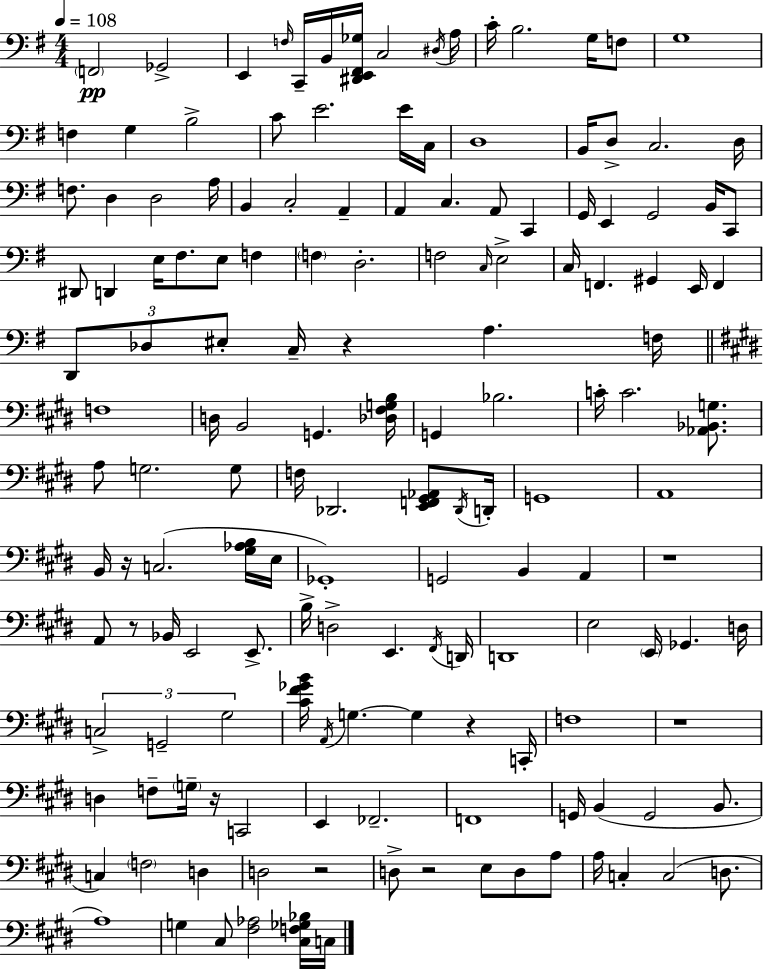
F2/h Gb2/h E2/q {F3/s} C2/s B2/s [D#2,E2,F#2,Gb3]/s C3/h {D#3/s} A3/s C4/s B3/h. G3/s F3/e G3/w F3/q G3/q B3/h C4/e E4/h. E4/s C3/s D3/w B2/s D3/e C3/h. D3/s F3/e. D3/q D3/h A3/s B2/q C3/h A2/q A2/q C3/q. A2/e C2/q G2/s E2/q G2/h B2/s C2/e D#2/e D2/q E3/s F#3/e. E3/e F3/q F3/q D3/h. F3/h {C3/s} E3/h C3/s F2/q. G#2/q E2/s F2/q 3(D2/e Db3/e E#3/e) C3/s R/q A3/q. F3/s F3/w D3/s B2/h G2/q. [Db3,F#3,G3,B3]/s G2/q Bb3/h. C4/s C4/h. [Ab2,Bb2,G3]/e. A3/e G3/h. G3/e F3/s Db2/h. [E2,F2,G#2,Ab2]/e {Db2/s} D2/s G2/w A2/w B2/s R/s C3/h. [G#3,Ab3,B3]/s E3/s Gb2/w G2/h B2/q A2/q R/w A2/e R/e Bb2/s E2/h E2/e. B3/s D3/h E2/q. {F#2/s} D2/s D2/w E3/h E2/s Gb2/q. D3/s 3(C3/h G2/h G#3/h) [C#4,F#4,Gb4,B4]/s {A2/s} G3/q. G3/q R/q C2/s F3/w R/w D3/q F3/e G3/s R/s C2/h E2/q Fb2/h. F2/w G2/s B2/q G2/h B2/e. C3/q F3/h D3/q D3/h R/h D3/e R/h E3/e D3/e A3/e A3/s C3/q C3/h D3/e. A3/w G3/q C#3/e [F#3,Ab3]/h [C#3,F3,Gb3,Bb3]/s C3/s